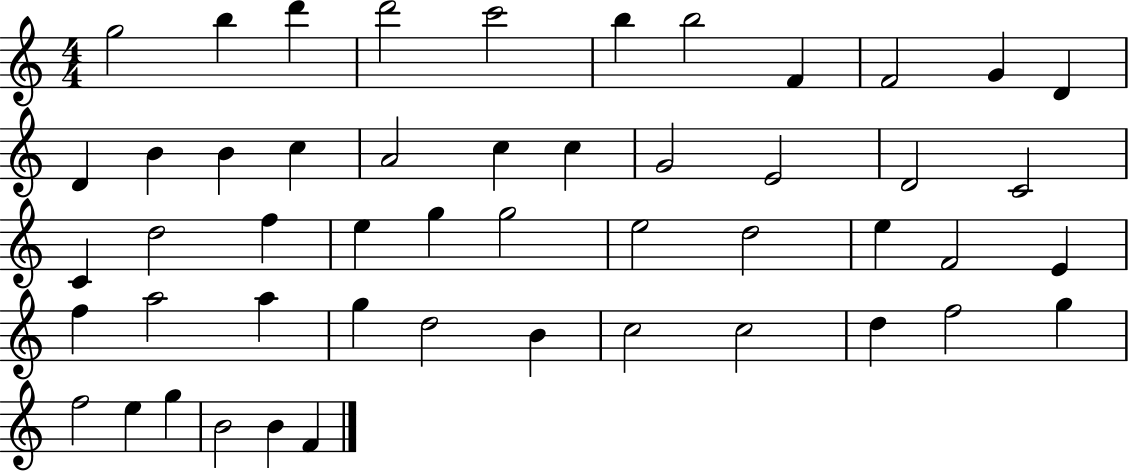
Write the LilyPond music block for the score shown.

{
  \clef treble
  \numericTimeSignature
  \time 4/4
  \key c \major
  g''2 b''4 d'''4 | d'''2 c'''2 | b''4 b''2 f'4 | f'2 g'4 d'4 | \break d'4 b'4 b'4 c''4 | a'2 c''4 c''4 | g'2 e'2 | d'2 c'2 | \break c'4 d''2 f''4 | e''4 g''4 g''2 | e''2 d''2 | e''4 f'2 e'4 | \break f''4 a''2 a''4 | g''4 d''2 b'4 | c''2 c''2 | d''4 f''2 g''4 | \break f''2 e''4 g''4 | b'2 b'4 f'4 | \bar "|."
}